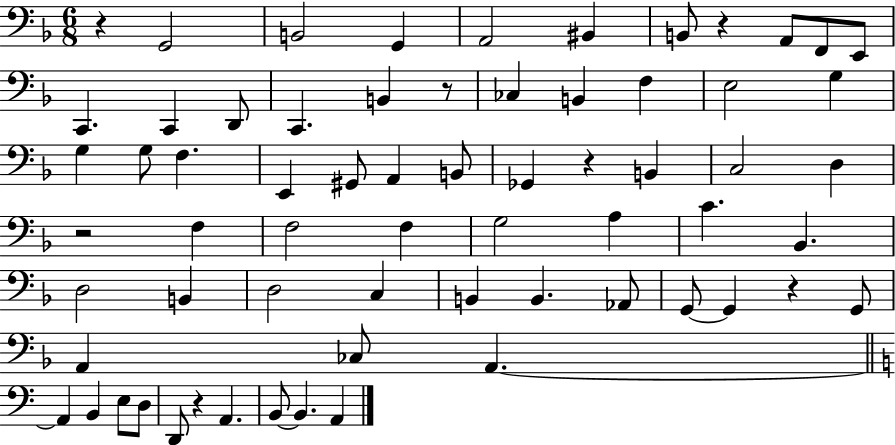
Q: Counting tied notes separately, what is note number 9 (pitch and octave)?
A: E2